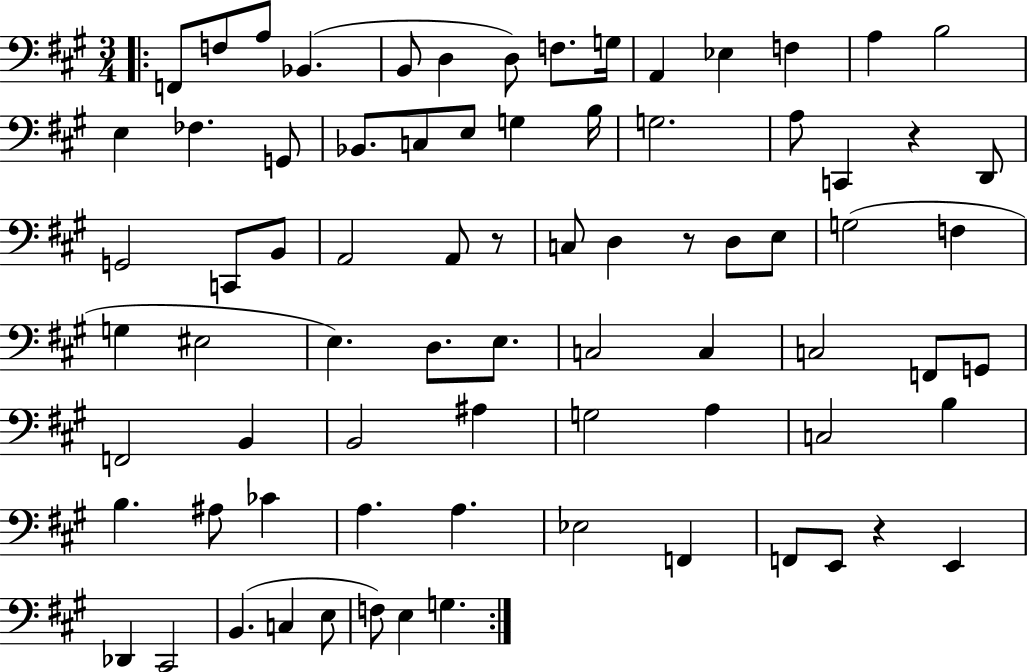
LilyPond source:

{
  \clef bass
  \numericTimeSignature
  \time 3/4
  \key a \major
  \repeat volta 2 { \bar ".|:" f,8 f8 a8 bes,4.( | b,8 d4 d8) f8. g16 | a,4 ees4 f4 | a4 b2 | \break e4 fes4. g,8 | bes,8. c8 e8 g4 b16 | g2. | a8 c,4 r4 d,8 | \break g,2 c,8 b,8 | a,2 a,8 r8 | c8 d4 r8 d8 e8 | g2( f4 | \break g4 eis2 | e4.) d8. e8. | c2 c4 | c2 f,8 g,8 | \break f,2 b,4 | b,2 ais4 | g2 a4 | c2 b4 | \break b4. ais8 ces'4 | a4. a4. | ees2 f,4 | f,8 e,8 r4 e,4 | \break des,4 cis,2 | b,4.( c4 e8 | f8) e4 g4. | }
}